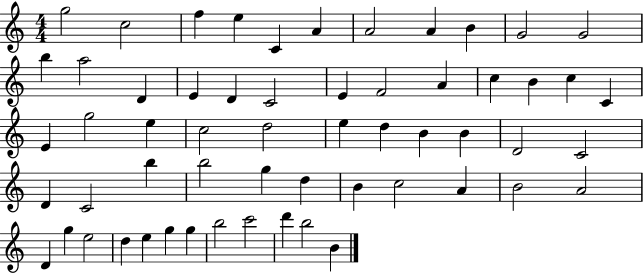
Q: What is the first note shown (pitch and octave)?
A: G5